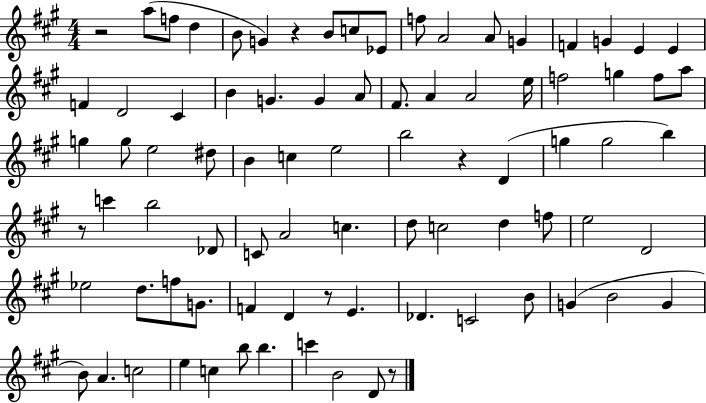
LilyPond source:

{
  \clef treble
  \numericTimeSignature
  \time 4/4
  \key a \major
  r2 a''8( f''8 d''4 | b'8 g'4) r4 b'8 c''8 ees'8 | f''8 a'2 a'8 g'4 | f'4 g'4 e'4 e'4 | \break f'4 d'2 cis'4 | b'4 g'4. g'4 a'8 | fis'8. a'4 a'2 e''16 | f''2 g''4 f''8 a''8 | \break g''4 g''8 e''2 dis''8 | b'4 c''4 e''2 | b''2 r4 d'4( | g''4 g''2 b''4) | \break r8 c'''4 b''2 des'8 | c'8 a'2 c''4. | d''8 c''2 d''4 f''8 | e''2 d'2 | \break ees''2 d''8. f''8 g'8. | f'4 d'4 r8 e'4. | des'4. c'2 b'8 | g'4( b'2 g'4 | \break b'8) a'4. c''2 | e''4 c''4 b''8 b''4. | c'''4 b'2 d'8 r8 | \bar "|."
}